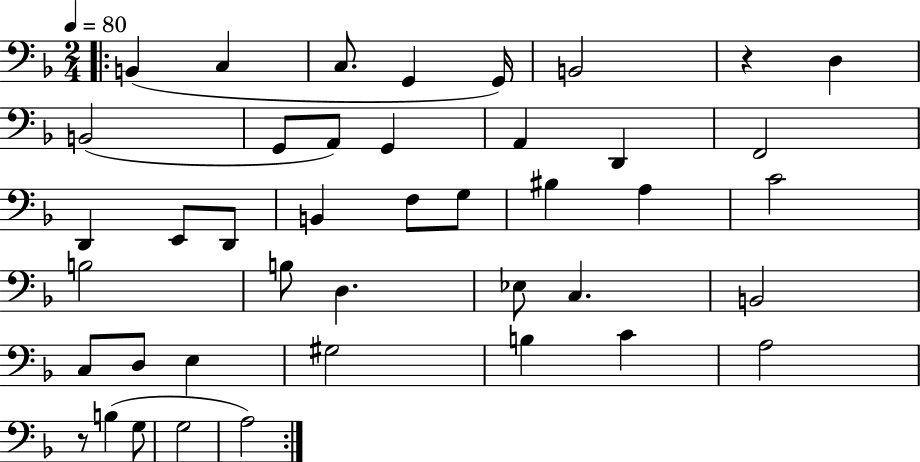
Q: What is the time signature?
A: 2/4